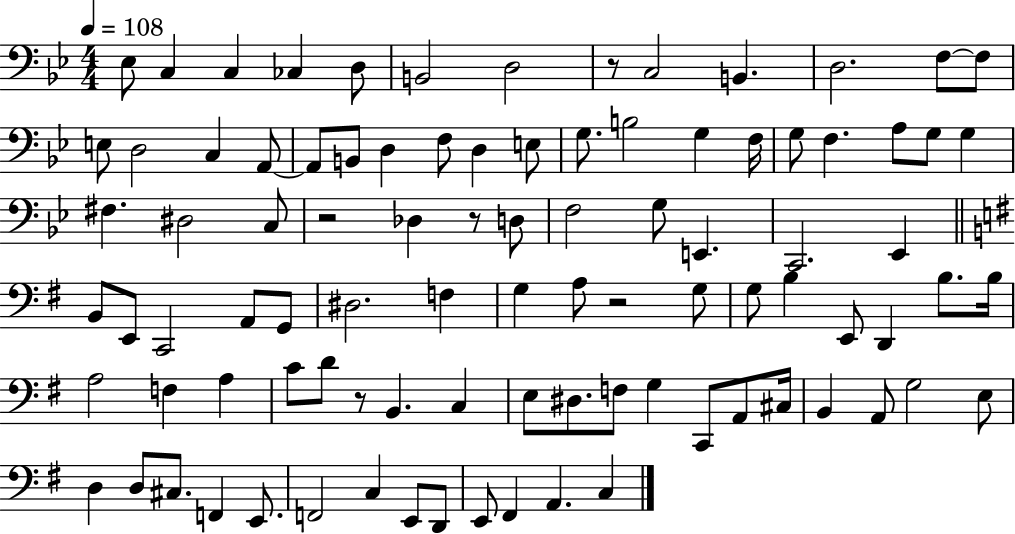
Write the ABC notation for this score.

X:1
T:
M:4/4
L:1/8
Q:1/4=108
K:Bb clef=bass
E, C,2 C,2 _C,2 D, | =B,,4 D,4 | z C,4 =B,,3 | D,6 F,- F, |
=E, D,4 C,2 A,,- | A,, =B,, D,2 F, D,2 =E, | G,3/2 =B,4 G,2 F,/2 | G, F,3 A, G, G,2 |
^F,3 ^D,4 C, | z4 _D,2 z =D, | F,4 G, =E,,3 | C,,6 E,,2 ||
K:Em clef=bass
B,, E,, C,,4 A,, G,, | ^D,6 =F,2 | G,2 A, z4 G, | G, B,2 E,, D,,2 B,3/2 B,/2 |
A,4 =F,2 A,2 | C D z B,,3 C,2 | E, ^D,3/2 =F, G,2 C,, A,, ^C,/2 | B,,2 A,, G,4 E, |
D,2 D, ^C,3/2 =F,,2 E,,3/2 | =F,,4 C,2 E,, D,, | E,, F,,2 A,,3 C,2 |]